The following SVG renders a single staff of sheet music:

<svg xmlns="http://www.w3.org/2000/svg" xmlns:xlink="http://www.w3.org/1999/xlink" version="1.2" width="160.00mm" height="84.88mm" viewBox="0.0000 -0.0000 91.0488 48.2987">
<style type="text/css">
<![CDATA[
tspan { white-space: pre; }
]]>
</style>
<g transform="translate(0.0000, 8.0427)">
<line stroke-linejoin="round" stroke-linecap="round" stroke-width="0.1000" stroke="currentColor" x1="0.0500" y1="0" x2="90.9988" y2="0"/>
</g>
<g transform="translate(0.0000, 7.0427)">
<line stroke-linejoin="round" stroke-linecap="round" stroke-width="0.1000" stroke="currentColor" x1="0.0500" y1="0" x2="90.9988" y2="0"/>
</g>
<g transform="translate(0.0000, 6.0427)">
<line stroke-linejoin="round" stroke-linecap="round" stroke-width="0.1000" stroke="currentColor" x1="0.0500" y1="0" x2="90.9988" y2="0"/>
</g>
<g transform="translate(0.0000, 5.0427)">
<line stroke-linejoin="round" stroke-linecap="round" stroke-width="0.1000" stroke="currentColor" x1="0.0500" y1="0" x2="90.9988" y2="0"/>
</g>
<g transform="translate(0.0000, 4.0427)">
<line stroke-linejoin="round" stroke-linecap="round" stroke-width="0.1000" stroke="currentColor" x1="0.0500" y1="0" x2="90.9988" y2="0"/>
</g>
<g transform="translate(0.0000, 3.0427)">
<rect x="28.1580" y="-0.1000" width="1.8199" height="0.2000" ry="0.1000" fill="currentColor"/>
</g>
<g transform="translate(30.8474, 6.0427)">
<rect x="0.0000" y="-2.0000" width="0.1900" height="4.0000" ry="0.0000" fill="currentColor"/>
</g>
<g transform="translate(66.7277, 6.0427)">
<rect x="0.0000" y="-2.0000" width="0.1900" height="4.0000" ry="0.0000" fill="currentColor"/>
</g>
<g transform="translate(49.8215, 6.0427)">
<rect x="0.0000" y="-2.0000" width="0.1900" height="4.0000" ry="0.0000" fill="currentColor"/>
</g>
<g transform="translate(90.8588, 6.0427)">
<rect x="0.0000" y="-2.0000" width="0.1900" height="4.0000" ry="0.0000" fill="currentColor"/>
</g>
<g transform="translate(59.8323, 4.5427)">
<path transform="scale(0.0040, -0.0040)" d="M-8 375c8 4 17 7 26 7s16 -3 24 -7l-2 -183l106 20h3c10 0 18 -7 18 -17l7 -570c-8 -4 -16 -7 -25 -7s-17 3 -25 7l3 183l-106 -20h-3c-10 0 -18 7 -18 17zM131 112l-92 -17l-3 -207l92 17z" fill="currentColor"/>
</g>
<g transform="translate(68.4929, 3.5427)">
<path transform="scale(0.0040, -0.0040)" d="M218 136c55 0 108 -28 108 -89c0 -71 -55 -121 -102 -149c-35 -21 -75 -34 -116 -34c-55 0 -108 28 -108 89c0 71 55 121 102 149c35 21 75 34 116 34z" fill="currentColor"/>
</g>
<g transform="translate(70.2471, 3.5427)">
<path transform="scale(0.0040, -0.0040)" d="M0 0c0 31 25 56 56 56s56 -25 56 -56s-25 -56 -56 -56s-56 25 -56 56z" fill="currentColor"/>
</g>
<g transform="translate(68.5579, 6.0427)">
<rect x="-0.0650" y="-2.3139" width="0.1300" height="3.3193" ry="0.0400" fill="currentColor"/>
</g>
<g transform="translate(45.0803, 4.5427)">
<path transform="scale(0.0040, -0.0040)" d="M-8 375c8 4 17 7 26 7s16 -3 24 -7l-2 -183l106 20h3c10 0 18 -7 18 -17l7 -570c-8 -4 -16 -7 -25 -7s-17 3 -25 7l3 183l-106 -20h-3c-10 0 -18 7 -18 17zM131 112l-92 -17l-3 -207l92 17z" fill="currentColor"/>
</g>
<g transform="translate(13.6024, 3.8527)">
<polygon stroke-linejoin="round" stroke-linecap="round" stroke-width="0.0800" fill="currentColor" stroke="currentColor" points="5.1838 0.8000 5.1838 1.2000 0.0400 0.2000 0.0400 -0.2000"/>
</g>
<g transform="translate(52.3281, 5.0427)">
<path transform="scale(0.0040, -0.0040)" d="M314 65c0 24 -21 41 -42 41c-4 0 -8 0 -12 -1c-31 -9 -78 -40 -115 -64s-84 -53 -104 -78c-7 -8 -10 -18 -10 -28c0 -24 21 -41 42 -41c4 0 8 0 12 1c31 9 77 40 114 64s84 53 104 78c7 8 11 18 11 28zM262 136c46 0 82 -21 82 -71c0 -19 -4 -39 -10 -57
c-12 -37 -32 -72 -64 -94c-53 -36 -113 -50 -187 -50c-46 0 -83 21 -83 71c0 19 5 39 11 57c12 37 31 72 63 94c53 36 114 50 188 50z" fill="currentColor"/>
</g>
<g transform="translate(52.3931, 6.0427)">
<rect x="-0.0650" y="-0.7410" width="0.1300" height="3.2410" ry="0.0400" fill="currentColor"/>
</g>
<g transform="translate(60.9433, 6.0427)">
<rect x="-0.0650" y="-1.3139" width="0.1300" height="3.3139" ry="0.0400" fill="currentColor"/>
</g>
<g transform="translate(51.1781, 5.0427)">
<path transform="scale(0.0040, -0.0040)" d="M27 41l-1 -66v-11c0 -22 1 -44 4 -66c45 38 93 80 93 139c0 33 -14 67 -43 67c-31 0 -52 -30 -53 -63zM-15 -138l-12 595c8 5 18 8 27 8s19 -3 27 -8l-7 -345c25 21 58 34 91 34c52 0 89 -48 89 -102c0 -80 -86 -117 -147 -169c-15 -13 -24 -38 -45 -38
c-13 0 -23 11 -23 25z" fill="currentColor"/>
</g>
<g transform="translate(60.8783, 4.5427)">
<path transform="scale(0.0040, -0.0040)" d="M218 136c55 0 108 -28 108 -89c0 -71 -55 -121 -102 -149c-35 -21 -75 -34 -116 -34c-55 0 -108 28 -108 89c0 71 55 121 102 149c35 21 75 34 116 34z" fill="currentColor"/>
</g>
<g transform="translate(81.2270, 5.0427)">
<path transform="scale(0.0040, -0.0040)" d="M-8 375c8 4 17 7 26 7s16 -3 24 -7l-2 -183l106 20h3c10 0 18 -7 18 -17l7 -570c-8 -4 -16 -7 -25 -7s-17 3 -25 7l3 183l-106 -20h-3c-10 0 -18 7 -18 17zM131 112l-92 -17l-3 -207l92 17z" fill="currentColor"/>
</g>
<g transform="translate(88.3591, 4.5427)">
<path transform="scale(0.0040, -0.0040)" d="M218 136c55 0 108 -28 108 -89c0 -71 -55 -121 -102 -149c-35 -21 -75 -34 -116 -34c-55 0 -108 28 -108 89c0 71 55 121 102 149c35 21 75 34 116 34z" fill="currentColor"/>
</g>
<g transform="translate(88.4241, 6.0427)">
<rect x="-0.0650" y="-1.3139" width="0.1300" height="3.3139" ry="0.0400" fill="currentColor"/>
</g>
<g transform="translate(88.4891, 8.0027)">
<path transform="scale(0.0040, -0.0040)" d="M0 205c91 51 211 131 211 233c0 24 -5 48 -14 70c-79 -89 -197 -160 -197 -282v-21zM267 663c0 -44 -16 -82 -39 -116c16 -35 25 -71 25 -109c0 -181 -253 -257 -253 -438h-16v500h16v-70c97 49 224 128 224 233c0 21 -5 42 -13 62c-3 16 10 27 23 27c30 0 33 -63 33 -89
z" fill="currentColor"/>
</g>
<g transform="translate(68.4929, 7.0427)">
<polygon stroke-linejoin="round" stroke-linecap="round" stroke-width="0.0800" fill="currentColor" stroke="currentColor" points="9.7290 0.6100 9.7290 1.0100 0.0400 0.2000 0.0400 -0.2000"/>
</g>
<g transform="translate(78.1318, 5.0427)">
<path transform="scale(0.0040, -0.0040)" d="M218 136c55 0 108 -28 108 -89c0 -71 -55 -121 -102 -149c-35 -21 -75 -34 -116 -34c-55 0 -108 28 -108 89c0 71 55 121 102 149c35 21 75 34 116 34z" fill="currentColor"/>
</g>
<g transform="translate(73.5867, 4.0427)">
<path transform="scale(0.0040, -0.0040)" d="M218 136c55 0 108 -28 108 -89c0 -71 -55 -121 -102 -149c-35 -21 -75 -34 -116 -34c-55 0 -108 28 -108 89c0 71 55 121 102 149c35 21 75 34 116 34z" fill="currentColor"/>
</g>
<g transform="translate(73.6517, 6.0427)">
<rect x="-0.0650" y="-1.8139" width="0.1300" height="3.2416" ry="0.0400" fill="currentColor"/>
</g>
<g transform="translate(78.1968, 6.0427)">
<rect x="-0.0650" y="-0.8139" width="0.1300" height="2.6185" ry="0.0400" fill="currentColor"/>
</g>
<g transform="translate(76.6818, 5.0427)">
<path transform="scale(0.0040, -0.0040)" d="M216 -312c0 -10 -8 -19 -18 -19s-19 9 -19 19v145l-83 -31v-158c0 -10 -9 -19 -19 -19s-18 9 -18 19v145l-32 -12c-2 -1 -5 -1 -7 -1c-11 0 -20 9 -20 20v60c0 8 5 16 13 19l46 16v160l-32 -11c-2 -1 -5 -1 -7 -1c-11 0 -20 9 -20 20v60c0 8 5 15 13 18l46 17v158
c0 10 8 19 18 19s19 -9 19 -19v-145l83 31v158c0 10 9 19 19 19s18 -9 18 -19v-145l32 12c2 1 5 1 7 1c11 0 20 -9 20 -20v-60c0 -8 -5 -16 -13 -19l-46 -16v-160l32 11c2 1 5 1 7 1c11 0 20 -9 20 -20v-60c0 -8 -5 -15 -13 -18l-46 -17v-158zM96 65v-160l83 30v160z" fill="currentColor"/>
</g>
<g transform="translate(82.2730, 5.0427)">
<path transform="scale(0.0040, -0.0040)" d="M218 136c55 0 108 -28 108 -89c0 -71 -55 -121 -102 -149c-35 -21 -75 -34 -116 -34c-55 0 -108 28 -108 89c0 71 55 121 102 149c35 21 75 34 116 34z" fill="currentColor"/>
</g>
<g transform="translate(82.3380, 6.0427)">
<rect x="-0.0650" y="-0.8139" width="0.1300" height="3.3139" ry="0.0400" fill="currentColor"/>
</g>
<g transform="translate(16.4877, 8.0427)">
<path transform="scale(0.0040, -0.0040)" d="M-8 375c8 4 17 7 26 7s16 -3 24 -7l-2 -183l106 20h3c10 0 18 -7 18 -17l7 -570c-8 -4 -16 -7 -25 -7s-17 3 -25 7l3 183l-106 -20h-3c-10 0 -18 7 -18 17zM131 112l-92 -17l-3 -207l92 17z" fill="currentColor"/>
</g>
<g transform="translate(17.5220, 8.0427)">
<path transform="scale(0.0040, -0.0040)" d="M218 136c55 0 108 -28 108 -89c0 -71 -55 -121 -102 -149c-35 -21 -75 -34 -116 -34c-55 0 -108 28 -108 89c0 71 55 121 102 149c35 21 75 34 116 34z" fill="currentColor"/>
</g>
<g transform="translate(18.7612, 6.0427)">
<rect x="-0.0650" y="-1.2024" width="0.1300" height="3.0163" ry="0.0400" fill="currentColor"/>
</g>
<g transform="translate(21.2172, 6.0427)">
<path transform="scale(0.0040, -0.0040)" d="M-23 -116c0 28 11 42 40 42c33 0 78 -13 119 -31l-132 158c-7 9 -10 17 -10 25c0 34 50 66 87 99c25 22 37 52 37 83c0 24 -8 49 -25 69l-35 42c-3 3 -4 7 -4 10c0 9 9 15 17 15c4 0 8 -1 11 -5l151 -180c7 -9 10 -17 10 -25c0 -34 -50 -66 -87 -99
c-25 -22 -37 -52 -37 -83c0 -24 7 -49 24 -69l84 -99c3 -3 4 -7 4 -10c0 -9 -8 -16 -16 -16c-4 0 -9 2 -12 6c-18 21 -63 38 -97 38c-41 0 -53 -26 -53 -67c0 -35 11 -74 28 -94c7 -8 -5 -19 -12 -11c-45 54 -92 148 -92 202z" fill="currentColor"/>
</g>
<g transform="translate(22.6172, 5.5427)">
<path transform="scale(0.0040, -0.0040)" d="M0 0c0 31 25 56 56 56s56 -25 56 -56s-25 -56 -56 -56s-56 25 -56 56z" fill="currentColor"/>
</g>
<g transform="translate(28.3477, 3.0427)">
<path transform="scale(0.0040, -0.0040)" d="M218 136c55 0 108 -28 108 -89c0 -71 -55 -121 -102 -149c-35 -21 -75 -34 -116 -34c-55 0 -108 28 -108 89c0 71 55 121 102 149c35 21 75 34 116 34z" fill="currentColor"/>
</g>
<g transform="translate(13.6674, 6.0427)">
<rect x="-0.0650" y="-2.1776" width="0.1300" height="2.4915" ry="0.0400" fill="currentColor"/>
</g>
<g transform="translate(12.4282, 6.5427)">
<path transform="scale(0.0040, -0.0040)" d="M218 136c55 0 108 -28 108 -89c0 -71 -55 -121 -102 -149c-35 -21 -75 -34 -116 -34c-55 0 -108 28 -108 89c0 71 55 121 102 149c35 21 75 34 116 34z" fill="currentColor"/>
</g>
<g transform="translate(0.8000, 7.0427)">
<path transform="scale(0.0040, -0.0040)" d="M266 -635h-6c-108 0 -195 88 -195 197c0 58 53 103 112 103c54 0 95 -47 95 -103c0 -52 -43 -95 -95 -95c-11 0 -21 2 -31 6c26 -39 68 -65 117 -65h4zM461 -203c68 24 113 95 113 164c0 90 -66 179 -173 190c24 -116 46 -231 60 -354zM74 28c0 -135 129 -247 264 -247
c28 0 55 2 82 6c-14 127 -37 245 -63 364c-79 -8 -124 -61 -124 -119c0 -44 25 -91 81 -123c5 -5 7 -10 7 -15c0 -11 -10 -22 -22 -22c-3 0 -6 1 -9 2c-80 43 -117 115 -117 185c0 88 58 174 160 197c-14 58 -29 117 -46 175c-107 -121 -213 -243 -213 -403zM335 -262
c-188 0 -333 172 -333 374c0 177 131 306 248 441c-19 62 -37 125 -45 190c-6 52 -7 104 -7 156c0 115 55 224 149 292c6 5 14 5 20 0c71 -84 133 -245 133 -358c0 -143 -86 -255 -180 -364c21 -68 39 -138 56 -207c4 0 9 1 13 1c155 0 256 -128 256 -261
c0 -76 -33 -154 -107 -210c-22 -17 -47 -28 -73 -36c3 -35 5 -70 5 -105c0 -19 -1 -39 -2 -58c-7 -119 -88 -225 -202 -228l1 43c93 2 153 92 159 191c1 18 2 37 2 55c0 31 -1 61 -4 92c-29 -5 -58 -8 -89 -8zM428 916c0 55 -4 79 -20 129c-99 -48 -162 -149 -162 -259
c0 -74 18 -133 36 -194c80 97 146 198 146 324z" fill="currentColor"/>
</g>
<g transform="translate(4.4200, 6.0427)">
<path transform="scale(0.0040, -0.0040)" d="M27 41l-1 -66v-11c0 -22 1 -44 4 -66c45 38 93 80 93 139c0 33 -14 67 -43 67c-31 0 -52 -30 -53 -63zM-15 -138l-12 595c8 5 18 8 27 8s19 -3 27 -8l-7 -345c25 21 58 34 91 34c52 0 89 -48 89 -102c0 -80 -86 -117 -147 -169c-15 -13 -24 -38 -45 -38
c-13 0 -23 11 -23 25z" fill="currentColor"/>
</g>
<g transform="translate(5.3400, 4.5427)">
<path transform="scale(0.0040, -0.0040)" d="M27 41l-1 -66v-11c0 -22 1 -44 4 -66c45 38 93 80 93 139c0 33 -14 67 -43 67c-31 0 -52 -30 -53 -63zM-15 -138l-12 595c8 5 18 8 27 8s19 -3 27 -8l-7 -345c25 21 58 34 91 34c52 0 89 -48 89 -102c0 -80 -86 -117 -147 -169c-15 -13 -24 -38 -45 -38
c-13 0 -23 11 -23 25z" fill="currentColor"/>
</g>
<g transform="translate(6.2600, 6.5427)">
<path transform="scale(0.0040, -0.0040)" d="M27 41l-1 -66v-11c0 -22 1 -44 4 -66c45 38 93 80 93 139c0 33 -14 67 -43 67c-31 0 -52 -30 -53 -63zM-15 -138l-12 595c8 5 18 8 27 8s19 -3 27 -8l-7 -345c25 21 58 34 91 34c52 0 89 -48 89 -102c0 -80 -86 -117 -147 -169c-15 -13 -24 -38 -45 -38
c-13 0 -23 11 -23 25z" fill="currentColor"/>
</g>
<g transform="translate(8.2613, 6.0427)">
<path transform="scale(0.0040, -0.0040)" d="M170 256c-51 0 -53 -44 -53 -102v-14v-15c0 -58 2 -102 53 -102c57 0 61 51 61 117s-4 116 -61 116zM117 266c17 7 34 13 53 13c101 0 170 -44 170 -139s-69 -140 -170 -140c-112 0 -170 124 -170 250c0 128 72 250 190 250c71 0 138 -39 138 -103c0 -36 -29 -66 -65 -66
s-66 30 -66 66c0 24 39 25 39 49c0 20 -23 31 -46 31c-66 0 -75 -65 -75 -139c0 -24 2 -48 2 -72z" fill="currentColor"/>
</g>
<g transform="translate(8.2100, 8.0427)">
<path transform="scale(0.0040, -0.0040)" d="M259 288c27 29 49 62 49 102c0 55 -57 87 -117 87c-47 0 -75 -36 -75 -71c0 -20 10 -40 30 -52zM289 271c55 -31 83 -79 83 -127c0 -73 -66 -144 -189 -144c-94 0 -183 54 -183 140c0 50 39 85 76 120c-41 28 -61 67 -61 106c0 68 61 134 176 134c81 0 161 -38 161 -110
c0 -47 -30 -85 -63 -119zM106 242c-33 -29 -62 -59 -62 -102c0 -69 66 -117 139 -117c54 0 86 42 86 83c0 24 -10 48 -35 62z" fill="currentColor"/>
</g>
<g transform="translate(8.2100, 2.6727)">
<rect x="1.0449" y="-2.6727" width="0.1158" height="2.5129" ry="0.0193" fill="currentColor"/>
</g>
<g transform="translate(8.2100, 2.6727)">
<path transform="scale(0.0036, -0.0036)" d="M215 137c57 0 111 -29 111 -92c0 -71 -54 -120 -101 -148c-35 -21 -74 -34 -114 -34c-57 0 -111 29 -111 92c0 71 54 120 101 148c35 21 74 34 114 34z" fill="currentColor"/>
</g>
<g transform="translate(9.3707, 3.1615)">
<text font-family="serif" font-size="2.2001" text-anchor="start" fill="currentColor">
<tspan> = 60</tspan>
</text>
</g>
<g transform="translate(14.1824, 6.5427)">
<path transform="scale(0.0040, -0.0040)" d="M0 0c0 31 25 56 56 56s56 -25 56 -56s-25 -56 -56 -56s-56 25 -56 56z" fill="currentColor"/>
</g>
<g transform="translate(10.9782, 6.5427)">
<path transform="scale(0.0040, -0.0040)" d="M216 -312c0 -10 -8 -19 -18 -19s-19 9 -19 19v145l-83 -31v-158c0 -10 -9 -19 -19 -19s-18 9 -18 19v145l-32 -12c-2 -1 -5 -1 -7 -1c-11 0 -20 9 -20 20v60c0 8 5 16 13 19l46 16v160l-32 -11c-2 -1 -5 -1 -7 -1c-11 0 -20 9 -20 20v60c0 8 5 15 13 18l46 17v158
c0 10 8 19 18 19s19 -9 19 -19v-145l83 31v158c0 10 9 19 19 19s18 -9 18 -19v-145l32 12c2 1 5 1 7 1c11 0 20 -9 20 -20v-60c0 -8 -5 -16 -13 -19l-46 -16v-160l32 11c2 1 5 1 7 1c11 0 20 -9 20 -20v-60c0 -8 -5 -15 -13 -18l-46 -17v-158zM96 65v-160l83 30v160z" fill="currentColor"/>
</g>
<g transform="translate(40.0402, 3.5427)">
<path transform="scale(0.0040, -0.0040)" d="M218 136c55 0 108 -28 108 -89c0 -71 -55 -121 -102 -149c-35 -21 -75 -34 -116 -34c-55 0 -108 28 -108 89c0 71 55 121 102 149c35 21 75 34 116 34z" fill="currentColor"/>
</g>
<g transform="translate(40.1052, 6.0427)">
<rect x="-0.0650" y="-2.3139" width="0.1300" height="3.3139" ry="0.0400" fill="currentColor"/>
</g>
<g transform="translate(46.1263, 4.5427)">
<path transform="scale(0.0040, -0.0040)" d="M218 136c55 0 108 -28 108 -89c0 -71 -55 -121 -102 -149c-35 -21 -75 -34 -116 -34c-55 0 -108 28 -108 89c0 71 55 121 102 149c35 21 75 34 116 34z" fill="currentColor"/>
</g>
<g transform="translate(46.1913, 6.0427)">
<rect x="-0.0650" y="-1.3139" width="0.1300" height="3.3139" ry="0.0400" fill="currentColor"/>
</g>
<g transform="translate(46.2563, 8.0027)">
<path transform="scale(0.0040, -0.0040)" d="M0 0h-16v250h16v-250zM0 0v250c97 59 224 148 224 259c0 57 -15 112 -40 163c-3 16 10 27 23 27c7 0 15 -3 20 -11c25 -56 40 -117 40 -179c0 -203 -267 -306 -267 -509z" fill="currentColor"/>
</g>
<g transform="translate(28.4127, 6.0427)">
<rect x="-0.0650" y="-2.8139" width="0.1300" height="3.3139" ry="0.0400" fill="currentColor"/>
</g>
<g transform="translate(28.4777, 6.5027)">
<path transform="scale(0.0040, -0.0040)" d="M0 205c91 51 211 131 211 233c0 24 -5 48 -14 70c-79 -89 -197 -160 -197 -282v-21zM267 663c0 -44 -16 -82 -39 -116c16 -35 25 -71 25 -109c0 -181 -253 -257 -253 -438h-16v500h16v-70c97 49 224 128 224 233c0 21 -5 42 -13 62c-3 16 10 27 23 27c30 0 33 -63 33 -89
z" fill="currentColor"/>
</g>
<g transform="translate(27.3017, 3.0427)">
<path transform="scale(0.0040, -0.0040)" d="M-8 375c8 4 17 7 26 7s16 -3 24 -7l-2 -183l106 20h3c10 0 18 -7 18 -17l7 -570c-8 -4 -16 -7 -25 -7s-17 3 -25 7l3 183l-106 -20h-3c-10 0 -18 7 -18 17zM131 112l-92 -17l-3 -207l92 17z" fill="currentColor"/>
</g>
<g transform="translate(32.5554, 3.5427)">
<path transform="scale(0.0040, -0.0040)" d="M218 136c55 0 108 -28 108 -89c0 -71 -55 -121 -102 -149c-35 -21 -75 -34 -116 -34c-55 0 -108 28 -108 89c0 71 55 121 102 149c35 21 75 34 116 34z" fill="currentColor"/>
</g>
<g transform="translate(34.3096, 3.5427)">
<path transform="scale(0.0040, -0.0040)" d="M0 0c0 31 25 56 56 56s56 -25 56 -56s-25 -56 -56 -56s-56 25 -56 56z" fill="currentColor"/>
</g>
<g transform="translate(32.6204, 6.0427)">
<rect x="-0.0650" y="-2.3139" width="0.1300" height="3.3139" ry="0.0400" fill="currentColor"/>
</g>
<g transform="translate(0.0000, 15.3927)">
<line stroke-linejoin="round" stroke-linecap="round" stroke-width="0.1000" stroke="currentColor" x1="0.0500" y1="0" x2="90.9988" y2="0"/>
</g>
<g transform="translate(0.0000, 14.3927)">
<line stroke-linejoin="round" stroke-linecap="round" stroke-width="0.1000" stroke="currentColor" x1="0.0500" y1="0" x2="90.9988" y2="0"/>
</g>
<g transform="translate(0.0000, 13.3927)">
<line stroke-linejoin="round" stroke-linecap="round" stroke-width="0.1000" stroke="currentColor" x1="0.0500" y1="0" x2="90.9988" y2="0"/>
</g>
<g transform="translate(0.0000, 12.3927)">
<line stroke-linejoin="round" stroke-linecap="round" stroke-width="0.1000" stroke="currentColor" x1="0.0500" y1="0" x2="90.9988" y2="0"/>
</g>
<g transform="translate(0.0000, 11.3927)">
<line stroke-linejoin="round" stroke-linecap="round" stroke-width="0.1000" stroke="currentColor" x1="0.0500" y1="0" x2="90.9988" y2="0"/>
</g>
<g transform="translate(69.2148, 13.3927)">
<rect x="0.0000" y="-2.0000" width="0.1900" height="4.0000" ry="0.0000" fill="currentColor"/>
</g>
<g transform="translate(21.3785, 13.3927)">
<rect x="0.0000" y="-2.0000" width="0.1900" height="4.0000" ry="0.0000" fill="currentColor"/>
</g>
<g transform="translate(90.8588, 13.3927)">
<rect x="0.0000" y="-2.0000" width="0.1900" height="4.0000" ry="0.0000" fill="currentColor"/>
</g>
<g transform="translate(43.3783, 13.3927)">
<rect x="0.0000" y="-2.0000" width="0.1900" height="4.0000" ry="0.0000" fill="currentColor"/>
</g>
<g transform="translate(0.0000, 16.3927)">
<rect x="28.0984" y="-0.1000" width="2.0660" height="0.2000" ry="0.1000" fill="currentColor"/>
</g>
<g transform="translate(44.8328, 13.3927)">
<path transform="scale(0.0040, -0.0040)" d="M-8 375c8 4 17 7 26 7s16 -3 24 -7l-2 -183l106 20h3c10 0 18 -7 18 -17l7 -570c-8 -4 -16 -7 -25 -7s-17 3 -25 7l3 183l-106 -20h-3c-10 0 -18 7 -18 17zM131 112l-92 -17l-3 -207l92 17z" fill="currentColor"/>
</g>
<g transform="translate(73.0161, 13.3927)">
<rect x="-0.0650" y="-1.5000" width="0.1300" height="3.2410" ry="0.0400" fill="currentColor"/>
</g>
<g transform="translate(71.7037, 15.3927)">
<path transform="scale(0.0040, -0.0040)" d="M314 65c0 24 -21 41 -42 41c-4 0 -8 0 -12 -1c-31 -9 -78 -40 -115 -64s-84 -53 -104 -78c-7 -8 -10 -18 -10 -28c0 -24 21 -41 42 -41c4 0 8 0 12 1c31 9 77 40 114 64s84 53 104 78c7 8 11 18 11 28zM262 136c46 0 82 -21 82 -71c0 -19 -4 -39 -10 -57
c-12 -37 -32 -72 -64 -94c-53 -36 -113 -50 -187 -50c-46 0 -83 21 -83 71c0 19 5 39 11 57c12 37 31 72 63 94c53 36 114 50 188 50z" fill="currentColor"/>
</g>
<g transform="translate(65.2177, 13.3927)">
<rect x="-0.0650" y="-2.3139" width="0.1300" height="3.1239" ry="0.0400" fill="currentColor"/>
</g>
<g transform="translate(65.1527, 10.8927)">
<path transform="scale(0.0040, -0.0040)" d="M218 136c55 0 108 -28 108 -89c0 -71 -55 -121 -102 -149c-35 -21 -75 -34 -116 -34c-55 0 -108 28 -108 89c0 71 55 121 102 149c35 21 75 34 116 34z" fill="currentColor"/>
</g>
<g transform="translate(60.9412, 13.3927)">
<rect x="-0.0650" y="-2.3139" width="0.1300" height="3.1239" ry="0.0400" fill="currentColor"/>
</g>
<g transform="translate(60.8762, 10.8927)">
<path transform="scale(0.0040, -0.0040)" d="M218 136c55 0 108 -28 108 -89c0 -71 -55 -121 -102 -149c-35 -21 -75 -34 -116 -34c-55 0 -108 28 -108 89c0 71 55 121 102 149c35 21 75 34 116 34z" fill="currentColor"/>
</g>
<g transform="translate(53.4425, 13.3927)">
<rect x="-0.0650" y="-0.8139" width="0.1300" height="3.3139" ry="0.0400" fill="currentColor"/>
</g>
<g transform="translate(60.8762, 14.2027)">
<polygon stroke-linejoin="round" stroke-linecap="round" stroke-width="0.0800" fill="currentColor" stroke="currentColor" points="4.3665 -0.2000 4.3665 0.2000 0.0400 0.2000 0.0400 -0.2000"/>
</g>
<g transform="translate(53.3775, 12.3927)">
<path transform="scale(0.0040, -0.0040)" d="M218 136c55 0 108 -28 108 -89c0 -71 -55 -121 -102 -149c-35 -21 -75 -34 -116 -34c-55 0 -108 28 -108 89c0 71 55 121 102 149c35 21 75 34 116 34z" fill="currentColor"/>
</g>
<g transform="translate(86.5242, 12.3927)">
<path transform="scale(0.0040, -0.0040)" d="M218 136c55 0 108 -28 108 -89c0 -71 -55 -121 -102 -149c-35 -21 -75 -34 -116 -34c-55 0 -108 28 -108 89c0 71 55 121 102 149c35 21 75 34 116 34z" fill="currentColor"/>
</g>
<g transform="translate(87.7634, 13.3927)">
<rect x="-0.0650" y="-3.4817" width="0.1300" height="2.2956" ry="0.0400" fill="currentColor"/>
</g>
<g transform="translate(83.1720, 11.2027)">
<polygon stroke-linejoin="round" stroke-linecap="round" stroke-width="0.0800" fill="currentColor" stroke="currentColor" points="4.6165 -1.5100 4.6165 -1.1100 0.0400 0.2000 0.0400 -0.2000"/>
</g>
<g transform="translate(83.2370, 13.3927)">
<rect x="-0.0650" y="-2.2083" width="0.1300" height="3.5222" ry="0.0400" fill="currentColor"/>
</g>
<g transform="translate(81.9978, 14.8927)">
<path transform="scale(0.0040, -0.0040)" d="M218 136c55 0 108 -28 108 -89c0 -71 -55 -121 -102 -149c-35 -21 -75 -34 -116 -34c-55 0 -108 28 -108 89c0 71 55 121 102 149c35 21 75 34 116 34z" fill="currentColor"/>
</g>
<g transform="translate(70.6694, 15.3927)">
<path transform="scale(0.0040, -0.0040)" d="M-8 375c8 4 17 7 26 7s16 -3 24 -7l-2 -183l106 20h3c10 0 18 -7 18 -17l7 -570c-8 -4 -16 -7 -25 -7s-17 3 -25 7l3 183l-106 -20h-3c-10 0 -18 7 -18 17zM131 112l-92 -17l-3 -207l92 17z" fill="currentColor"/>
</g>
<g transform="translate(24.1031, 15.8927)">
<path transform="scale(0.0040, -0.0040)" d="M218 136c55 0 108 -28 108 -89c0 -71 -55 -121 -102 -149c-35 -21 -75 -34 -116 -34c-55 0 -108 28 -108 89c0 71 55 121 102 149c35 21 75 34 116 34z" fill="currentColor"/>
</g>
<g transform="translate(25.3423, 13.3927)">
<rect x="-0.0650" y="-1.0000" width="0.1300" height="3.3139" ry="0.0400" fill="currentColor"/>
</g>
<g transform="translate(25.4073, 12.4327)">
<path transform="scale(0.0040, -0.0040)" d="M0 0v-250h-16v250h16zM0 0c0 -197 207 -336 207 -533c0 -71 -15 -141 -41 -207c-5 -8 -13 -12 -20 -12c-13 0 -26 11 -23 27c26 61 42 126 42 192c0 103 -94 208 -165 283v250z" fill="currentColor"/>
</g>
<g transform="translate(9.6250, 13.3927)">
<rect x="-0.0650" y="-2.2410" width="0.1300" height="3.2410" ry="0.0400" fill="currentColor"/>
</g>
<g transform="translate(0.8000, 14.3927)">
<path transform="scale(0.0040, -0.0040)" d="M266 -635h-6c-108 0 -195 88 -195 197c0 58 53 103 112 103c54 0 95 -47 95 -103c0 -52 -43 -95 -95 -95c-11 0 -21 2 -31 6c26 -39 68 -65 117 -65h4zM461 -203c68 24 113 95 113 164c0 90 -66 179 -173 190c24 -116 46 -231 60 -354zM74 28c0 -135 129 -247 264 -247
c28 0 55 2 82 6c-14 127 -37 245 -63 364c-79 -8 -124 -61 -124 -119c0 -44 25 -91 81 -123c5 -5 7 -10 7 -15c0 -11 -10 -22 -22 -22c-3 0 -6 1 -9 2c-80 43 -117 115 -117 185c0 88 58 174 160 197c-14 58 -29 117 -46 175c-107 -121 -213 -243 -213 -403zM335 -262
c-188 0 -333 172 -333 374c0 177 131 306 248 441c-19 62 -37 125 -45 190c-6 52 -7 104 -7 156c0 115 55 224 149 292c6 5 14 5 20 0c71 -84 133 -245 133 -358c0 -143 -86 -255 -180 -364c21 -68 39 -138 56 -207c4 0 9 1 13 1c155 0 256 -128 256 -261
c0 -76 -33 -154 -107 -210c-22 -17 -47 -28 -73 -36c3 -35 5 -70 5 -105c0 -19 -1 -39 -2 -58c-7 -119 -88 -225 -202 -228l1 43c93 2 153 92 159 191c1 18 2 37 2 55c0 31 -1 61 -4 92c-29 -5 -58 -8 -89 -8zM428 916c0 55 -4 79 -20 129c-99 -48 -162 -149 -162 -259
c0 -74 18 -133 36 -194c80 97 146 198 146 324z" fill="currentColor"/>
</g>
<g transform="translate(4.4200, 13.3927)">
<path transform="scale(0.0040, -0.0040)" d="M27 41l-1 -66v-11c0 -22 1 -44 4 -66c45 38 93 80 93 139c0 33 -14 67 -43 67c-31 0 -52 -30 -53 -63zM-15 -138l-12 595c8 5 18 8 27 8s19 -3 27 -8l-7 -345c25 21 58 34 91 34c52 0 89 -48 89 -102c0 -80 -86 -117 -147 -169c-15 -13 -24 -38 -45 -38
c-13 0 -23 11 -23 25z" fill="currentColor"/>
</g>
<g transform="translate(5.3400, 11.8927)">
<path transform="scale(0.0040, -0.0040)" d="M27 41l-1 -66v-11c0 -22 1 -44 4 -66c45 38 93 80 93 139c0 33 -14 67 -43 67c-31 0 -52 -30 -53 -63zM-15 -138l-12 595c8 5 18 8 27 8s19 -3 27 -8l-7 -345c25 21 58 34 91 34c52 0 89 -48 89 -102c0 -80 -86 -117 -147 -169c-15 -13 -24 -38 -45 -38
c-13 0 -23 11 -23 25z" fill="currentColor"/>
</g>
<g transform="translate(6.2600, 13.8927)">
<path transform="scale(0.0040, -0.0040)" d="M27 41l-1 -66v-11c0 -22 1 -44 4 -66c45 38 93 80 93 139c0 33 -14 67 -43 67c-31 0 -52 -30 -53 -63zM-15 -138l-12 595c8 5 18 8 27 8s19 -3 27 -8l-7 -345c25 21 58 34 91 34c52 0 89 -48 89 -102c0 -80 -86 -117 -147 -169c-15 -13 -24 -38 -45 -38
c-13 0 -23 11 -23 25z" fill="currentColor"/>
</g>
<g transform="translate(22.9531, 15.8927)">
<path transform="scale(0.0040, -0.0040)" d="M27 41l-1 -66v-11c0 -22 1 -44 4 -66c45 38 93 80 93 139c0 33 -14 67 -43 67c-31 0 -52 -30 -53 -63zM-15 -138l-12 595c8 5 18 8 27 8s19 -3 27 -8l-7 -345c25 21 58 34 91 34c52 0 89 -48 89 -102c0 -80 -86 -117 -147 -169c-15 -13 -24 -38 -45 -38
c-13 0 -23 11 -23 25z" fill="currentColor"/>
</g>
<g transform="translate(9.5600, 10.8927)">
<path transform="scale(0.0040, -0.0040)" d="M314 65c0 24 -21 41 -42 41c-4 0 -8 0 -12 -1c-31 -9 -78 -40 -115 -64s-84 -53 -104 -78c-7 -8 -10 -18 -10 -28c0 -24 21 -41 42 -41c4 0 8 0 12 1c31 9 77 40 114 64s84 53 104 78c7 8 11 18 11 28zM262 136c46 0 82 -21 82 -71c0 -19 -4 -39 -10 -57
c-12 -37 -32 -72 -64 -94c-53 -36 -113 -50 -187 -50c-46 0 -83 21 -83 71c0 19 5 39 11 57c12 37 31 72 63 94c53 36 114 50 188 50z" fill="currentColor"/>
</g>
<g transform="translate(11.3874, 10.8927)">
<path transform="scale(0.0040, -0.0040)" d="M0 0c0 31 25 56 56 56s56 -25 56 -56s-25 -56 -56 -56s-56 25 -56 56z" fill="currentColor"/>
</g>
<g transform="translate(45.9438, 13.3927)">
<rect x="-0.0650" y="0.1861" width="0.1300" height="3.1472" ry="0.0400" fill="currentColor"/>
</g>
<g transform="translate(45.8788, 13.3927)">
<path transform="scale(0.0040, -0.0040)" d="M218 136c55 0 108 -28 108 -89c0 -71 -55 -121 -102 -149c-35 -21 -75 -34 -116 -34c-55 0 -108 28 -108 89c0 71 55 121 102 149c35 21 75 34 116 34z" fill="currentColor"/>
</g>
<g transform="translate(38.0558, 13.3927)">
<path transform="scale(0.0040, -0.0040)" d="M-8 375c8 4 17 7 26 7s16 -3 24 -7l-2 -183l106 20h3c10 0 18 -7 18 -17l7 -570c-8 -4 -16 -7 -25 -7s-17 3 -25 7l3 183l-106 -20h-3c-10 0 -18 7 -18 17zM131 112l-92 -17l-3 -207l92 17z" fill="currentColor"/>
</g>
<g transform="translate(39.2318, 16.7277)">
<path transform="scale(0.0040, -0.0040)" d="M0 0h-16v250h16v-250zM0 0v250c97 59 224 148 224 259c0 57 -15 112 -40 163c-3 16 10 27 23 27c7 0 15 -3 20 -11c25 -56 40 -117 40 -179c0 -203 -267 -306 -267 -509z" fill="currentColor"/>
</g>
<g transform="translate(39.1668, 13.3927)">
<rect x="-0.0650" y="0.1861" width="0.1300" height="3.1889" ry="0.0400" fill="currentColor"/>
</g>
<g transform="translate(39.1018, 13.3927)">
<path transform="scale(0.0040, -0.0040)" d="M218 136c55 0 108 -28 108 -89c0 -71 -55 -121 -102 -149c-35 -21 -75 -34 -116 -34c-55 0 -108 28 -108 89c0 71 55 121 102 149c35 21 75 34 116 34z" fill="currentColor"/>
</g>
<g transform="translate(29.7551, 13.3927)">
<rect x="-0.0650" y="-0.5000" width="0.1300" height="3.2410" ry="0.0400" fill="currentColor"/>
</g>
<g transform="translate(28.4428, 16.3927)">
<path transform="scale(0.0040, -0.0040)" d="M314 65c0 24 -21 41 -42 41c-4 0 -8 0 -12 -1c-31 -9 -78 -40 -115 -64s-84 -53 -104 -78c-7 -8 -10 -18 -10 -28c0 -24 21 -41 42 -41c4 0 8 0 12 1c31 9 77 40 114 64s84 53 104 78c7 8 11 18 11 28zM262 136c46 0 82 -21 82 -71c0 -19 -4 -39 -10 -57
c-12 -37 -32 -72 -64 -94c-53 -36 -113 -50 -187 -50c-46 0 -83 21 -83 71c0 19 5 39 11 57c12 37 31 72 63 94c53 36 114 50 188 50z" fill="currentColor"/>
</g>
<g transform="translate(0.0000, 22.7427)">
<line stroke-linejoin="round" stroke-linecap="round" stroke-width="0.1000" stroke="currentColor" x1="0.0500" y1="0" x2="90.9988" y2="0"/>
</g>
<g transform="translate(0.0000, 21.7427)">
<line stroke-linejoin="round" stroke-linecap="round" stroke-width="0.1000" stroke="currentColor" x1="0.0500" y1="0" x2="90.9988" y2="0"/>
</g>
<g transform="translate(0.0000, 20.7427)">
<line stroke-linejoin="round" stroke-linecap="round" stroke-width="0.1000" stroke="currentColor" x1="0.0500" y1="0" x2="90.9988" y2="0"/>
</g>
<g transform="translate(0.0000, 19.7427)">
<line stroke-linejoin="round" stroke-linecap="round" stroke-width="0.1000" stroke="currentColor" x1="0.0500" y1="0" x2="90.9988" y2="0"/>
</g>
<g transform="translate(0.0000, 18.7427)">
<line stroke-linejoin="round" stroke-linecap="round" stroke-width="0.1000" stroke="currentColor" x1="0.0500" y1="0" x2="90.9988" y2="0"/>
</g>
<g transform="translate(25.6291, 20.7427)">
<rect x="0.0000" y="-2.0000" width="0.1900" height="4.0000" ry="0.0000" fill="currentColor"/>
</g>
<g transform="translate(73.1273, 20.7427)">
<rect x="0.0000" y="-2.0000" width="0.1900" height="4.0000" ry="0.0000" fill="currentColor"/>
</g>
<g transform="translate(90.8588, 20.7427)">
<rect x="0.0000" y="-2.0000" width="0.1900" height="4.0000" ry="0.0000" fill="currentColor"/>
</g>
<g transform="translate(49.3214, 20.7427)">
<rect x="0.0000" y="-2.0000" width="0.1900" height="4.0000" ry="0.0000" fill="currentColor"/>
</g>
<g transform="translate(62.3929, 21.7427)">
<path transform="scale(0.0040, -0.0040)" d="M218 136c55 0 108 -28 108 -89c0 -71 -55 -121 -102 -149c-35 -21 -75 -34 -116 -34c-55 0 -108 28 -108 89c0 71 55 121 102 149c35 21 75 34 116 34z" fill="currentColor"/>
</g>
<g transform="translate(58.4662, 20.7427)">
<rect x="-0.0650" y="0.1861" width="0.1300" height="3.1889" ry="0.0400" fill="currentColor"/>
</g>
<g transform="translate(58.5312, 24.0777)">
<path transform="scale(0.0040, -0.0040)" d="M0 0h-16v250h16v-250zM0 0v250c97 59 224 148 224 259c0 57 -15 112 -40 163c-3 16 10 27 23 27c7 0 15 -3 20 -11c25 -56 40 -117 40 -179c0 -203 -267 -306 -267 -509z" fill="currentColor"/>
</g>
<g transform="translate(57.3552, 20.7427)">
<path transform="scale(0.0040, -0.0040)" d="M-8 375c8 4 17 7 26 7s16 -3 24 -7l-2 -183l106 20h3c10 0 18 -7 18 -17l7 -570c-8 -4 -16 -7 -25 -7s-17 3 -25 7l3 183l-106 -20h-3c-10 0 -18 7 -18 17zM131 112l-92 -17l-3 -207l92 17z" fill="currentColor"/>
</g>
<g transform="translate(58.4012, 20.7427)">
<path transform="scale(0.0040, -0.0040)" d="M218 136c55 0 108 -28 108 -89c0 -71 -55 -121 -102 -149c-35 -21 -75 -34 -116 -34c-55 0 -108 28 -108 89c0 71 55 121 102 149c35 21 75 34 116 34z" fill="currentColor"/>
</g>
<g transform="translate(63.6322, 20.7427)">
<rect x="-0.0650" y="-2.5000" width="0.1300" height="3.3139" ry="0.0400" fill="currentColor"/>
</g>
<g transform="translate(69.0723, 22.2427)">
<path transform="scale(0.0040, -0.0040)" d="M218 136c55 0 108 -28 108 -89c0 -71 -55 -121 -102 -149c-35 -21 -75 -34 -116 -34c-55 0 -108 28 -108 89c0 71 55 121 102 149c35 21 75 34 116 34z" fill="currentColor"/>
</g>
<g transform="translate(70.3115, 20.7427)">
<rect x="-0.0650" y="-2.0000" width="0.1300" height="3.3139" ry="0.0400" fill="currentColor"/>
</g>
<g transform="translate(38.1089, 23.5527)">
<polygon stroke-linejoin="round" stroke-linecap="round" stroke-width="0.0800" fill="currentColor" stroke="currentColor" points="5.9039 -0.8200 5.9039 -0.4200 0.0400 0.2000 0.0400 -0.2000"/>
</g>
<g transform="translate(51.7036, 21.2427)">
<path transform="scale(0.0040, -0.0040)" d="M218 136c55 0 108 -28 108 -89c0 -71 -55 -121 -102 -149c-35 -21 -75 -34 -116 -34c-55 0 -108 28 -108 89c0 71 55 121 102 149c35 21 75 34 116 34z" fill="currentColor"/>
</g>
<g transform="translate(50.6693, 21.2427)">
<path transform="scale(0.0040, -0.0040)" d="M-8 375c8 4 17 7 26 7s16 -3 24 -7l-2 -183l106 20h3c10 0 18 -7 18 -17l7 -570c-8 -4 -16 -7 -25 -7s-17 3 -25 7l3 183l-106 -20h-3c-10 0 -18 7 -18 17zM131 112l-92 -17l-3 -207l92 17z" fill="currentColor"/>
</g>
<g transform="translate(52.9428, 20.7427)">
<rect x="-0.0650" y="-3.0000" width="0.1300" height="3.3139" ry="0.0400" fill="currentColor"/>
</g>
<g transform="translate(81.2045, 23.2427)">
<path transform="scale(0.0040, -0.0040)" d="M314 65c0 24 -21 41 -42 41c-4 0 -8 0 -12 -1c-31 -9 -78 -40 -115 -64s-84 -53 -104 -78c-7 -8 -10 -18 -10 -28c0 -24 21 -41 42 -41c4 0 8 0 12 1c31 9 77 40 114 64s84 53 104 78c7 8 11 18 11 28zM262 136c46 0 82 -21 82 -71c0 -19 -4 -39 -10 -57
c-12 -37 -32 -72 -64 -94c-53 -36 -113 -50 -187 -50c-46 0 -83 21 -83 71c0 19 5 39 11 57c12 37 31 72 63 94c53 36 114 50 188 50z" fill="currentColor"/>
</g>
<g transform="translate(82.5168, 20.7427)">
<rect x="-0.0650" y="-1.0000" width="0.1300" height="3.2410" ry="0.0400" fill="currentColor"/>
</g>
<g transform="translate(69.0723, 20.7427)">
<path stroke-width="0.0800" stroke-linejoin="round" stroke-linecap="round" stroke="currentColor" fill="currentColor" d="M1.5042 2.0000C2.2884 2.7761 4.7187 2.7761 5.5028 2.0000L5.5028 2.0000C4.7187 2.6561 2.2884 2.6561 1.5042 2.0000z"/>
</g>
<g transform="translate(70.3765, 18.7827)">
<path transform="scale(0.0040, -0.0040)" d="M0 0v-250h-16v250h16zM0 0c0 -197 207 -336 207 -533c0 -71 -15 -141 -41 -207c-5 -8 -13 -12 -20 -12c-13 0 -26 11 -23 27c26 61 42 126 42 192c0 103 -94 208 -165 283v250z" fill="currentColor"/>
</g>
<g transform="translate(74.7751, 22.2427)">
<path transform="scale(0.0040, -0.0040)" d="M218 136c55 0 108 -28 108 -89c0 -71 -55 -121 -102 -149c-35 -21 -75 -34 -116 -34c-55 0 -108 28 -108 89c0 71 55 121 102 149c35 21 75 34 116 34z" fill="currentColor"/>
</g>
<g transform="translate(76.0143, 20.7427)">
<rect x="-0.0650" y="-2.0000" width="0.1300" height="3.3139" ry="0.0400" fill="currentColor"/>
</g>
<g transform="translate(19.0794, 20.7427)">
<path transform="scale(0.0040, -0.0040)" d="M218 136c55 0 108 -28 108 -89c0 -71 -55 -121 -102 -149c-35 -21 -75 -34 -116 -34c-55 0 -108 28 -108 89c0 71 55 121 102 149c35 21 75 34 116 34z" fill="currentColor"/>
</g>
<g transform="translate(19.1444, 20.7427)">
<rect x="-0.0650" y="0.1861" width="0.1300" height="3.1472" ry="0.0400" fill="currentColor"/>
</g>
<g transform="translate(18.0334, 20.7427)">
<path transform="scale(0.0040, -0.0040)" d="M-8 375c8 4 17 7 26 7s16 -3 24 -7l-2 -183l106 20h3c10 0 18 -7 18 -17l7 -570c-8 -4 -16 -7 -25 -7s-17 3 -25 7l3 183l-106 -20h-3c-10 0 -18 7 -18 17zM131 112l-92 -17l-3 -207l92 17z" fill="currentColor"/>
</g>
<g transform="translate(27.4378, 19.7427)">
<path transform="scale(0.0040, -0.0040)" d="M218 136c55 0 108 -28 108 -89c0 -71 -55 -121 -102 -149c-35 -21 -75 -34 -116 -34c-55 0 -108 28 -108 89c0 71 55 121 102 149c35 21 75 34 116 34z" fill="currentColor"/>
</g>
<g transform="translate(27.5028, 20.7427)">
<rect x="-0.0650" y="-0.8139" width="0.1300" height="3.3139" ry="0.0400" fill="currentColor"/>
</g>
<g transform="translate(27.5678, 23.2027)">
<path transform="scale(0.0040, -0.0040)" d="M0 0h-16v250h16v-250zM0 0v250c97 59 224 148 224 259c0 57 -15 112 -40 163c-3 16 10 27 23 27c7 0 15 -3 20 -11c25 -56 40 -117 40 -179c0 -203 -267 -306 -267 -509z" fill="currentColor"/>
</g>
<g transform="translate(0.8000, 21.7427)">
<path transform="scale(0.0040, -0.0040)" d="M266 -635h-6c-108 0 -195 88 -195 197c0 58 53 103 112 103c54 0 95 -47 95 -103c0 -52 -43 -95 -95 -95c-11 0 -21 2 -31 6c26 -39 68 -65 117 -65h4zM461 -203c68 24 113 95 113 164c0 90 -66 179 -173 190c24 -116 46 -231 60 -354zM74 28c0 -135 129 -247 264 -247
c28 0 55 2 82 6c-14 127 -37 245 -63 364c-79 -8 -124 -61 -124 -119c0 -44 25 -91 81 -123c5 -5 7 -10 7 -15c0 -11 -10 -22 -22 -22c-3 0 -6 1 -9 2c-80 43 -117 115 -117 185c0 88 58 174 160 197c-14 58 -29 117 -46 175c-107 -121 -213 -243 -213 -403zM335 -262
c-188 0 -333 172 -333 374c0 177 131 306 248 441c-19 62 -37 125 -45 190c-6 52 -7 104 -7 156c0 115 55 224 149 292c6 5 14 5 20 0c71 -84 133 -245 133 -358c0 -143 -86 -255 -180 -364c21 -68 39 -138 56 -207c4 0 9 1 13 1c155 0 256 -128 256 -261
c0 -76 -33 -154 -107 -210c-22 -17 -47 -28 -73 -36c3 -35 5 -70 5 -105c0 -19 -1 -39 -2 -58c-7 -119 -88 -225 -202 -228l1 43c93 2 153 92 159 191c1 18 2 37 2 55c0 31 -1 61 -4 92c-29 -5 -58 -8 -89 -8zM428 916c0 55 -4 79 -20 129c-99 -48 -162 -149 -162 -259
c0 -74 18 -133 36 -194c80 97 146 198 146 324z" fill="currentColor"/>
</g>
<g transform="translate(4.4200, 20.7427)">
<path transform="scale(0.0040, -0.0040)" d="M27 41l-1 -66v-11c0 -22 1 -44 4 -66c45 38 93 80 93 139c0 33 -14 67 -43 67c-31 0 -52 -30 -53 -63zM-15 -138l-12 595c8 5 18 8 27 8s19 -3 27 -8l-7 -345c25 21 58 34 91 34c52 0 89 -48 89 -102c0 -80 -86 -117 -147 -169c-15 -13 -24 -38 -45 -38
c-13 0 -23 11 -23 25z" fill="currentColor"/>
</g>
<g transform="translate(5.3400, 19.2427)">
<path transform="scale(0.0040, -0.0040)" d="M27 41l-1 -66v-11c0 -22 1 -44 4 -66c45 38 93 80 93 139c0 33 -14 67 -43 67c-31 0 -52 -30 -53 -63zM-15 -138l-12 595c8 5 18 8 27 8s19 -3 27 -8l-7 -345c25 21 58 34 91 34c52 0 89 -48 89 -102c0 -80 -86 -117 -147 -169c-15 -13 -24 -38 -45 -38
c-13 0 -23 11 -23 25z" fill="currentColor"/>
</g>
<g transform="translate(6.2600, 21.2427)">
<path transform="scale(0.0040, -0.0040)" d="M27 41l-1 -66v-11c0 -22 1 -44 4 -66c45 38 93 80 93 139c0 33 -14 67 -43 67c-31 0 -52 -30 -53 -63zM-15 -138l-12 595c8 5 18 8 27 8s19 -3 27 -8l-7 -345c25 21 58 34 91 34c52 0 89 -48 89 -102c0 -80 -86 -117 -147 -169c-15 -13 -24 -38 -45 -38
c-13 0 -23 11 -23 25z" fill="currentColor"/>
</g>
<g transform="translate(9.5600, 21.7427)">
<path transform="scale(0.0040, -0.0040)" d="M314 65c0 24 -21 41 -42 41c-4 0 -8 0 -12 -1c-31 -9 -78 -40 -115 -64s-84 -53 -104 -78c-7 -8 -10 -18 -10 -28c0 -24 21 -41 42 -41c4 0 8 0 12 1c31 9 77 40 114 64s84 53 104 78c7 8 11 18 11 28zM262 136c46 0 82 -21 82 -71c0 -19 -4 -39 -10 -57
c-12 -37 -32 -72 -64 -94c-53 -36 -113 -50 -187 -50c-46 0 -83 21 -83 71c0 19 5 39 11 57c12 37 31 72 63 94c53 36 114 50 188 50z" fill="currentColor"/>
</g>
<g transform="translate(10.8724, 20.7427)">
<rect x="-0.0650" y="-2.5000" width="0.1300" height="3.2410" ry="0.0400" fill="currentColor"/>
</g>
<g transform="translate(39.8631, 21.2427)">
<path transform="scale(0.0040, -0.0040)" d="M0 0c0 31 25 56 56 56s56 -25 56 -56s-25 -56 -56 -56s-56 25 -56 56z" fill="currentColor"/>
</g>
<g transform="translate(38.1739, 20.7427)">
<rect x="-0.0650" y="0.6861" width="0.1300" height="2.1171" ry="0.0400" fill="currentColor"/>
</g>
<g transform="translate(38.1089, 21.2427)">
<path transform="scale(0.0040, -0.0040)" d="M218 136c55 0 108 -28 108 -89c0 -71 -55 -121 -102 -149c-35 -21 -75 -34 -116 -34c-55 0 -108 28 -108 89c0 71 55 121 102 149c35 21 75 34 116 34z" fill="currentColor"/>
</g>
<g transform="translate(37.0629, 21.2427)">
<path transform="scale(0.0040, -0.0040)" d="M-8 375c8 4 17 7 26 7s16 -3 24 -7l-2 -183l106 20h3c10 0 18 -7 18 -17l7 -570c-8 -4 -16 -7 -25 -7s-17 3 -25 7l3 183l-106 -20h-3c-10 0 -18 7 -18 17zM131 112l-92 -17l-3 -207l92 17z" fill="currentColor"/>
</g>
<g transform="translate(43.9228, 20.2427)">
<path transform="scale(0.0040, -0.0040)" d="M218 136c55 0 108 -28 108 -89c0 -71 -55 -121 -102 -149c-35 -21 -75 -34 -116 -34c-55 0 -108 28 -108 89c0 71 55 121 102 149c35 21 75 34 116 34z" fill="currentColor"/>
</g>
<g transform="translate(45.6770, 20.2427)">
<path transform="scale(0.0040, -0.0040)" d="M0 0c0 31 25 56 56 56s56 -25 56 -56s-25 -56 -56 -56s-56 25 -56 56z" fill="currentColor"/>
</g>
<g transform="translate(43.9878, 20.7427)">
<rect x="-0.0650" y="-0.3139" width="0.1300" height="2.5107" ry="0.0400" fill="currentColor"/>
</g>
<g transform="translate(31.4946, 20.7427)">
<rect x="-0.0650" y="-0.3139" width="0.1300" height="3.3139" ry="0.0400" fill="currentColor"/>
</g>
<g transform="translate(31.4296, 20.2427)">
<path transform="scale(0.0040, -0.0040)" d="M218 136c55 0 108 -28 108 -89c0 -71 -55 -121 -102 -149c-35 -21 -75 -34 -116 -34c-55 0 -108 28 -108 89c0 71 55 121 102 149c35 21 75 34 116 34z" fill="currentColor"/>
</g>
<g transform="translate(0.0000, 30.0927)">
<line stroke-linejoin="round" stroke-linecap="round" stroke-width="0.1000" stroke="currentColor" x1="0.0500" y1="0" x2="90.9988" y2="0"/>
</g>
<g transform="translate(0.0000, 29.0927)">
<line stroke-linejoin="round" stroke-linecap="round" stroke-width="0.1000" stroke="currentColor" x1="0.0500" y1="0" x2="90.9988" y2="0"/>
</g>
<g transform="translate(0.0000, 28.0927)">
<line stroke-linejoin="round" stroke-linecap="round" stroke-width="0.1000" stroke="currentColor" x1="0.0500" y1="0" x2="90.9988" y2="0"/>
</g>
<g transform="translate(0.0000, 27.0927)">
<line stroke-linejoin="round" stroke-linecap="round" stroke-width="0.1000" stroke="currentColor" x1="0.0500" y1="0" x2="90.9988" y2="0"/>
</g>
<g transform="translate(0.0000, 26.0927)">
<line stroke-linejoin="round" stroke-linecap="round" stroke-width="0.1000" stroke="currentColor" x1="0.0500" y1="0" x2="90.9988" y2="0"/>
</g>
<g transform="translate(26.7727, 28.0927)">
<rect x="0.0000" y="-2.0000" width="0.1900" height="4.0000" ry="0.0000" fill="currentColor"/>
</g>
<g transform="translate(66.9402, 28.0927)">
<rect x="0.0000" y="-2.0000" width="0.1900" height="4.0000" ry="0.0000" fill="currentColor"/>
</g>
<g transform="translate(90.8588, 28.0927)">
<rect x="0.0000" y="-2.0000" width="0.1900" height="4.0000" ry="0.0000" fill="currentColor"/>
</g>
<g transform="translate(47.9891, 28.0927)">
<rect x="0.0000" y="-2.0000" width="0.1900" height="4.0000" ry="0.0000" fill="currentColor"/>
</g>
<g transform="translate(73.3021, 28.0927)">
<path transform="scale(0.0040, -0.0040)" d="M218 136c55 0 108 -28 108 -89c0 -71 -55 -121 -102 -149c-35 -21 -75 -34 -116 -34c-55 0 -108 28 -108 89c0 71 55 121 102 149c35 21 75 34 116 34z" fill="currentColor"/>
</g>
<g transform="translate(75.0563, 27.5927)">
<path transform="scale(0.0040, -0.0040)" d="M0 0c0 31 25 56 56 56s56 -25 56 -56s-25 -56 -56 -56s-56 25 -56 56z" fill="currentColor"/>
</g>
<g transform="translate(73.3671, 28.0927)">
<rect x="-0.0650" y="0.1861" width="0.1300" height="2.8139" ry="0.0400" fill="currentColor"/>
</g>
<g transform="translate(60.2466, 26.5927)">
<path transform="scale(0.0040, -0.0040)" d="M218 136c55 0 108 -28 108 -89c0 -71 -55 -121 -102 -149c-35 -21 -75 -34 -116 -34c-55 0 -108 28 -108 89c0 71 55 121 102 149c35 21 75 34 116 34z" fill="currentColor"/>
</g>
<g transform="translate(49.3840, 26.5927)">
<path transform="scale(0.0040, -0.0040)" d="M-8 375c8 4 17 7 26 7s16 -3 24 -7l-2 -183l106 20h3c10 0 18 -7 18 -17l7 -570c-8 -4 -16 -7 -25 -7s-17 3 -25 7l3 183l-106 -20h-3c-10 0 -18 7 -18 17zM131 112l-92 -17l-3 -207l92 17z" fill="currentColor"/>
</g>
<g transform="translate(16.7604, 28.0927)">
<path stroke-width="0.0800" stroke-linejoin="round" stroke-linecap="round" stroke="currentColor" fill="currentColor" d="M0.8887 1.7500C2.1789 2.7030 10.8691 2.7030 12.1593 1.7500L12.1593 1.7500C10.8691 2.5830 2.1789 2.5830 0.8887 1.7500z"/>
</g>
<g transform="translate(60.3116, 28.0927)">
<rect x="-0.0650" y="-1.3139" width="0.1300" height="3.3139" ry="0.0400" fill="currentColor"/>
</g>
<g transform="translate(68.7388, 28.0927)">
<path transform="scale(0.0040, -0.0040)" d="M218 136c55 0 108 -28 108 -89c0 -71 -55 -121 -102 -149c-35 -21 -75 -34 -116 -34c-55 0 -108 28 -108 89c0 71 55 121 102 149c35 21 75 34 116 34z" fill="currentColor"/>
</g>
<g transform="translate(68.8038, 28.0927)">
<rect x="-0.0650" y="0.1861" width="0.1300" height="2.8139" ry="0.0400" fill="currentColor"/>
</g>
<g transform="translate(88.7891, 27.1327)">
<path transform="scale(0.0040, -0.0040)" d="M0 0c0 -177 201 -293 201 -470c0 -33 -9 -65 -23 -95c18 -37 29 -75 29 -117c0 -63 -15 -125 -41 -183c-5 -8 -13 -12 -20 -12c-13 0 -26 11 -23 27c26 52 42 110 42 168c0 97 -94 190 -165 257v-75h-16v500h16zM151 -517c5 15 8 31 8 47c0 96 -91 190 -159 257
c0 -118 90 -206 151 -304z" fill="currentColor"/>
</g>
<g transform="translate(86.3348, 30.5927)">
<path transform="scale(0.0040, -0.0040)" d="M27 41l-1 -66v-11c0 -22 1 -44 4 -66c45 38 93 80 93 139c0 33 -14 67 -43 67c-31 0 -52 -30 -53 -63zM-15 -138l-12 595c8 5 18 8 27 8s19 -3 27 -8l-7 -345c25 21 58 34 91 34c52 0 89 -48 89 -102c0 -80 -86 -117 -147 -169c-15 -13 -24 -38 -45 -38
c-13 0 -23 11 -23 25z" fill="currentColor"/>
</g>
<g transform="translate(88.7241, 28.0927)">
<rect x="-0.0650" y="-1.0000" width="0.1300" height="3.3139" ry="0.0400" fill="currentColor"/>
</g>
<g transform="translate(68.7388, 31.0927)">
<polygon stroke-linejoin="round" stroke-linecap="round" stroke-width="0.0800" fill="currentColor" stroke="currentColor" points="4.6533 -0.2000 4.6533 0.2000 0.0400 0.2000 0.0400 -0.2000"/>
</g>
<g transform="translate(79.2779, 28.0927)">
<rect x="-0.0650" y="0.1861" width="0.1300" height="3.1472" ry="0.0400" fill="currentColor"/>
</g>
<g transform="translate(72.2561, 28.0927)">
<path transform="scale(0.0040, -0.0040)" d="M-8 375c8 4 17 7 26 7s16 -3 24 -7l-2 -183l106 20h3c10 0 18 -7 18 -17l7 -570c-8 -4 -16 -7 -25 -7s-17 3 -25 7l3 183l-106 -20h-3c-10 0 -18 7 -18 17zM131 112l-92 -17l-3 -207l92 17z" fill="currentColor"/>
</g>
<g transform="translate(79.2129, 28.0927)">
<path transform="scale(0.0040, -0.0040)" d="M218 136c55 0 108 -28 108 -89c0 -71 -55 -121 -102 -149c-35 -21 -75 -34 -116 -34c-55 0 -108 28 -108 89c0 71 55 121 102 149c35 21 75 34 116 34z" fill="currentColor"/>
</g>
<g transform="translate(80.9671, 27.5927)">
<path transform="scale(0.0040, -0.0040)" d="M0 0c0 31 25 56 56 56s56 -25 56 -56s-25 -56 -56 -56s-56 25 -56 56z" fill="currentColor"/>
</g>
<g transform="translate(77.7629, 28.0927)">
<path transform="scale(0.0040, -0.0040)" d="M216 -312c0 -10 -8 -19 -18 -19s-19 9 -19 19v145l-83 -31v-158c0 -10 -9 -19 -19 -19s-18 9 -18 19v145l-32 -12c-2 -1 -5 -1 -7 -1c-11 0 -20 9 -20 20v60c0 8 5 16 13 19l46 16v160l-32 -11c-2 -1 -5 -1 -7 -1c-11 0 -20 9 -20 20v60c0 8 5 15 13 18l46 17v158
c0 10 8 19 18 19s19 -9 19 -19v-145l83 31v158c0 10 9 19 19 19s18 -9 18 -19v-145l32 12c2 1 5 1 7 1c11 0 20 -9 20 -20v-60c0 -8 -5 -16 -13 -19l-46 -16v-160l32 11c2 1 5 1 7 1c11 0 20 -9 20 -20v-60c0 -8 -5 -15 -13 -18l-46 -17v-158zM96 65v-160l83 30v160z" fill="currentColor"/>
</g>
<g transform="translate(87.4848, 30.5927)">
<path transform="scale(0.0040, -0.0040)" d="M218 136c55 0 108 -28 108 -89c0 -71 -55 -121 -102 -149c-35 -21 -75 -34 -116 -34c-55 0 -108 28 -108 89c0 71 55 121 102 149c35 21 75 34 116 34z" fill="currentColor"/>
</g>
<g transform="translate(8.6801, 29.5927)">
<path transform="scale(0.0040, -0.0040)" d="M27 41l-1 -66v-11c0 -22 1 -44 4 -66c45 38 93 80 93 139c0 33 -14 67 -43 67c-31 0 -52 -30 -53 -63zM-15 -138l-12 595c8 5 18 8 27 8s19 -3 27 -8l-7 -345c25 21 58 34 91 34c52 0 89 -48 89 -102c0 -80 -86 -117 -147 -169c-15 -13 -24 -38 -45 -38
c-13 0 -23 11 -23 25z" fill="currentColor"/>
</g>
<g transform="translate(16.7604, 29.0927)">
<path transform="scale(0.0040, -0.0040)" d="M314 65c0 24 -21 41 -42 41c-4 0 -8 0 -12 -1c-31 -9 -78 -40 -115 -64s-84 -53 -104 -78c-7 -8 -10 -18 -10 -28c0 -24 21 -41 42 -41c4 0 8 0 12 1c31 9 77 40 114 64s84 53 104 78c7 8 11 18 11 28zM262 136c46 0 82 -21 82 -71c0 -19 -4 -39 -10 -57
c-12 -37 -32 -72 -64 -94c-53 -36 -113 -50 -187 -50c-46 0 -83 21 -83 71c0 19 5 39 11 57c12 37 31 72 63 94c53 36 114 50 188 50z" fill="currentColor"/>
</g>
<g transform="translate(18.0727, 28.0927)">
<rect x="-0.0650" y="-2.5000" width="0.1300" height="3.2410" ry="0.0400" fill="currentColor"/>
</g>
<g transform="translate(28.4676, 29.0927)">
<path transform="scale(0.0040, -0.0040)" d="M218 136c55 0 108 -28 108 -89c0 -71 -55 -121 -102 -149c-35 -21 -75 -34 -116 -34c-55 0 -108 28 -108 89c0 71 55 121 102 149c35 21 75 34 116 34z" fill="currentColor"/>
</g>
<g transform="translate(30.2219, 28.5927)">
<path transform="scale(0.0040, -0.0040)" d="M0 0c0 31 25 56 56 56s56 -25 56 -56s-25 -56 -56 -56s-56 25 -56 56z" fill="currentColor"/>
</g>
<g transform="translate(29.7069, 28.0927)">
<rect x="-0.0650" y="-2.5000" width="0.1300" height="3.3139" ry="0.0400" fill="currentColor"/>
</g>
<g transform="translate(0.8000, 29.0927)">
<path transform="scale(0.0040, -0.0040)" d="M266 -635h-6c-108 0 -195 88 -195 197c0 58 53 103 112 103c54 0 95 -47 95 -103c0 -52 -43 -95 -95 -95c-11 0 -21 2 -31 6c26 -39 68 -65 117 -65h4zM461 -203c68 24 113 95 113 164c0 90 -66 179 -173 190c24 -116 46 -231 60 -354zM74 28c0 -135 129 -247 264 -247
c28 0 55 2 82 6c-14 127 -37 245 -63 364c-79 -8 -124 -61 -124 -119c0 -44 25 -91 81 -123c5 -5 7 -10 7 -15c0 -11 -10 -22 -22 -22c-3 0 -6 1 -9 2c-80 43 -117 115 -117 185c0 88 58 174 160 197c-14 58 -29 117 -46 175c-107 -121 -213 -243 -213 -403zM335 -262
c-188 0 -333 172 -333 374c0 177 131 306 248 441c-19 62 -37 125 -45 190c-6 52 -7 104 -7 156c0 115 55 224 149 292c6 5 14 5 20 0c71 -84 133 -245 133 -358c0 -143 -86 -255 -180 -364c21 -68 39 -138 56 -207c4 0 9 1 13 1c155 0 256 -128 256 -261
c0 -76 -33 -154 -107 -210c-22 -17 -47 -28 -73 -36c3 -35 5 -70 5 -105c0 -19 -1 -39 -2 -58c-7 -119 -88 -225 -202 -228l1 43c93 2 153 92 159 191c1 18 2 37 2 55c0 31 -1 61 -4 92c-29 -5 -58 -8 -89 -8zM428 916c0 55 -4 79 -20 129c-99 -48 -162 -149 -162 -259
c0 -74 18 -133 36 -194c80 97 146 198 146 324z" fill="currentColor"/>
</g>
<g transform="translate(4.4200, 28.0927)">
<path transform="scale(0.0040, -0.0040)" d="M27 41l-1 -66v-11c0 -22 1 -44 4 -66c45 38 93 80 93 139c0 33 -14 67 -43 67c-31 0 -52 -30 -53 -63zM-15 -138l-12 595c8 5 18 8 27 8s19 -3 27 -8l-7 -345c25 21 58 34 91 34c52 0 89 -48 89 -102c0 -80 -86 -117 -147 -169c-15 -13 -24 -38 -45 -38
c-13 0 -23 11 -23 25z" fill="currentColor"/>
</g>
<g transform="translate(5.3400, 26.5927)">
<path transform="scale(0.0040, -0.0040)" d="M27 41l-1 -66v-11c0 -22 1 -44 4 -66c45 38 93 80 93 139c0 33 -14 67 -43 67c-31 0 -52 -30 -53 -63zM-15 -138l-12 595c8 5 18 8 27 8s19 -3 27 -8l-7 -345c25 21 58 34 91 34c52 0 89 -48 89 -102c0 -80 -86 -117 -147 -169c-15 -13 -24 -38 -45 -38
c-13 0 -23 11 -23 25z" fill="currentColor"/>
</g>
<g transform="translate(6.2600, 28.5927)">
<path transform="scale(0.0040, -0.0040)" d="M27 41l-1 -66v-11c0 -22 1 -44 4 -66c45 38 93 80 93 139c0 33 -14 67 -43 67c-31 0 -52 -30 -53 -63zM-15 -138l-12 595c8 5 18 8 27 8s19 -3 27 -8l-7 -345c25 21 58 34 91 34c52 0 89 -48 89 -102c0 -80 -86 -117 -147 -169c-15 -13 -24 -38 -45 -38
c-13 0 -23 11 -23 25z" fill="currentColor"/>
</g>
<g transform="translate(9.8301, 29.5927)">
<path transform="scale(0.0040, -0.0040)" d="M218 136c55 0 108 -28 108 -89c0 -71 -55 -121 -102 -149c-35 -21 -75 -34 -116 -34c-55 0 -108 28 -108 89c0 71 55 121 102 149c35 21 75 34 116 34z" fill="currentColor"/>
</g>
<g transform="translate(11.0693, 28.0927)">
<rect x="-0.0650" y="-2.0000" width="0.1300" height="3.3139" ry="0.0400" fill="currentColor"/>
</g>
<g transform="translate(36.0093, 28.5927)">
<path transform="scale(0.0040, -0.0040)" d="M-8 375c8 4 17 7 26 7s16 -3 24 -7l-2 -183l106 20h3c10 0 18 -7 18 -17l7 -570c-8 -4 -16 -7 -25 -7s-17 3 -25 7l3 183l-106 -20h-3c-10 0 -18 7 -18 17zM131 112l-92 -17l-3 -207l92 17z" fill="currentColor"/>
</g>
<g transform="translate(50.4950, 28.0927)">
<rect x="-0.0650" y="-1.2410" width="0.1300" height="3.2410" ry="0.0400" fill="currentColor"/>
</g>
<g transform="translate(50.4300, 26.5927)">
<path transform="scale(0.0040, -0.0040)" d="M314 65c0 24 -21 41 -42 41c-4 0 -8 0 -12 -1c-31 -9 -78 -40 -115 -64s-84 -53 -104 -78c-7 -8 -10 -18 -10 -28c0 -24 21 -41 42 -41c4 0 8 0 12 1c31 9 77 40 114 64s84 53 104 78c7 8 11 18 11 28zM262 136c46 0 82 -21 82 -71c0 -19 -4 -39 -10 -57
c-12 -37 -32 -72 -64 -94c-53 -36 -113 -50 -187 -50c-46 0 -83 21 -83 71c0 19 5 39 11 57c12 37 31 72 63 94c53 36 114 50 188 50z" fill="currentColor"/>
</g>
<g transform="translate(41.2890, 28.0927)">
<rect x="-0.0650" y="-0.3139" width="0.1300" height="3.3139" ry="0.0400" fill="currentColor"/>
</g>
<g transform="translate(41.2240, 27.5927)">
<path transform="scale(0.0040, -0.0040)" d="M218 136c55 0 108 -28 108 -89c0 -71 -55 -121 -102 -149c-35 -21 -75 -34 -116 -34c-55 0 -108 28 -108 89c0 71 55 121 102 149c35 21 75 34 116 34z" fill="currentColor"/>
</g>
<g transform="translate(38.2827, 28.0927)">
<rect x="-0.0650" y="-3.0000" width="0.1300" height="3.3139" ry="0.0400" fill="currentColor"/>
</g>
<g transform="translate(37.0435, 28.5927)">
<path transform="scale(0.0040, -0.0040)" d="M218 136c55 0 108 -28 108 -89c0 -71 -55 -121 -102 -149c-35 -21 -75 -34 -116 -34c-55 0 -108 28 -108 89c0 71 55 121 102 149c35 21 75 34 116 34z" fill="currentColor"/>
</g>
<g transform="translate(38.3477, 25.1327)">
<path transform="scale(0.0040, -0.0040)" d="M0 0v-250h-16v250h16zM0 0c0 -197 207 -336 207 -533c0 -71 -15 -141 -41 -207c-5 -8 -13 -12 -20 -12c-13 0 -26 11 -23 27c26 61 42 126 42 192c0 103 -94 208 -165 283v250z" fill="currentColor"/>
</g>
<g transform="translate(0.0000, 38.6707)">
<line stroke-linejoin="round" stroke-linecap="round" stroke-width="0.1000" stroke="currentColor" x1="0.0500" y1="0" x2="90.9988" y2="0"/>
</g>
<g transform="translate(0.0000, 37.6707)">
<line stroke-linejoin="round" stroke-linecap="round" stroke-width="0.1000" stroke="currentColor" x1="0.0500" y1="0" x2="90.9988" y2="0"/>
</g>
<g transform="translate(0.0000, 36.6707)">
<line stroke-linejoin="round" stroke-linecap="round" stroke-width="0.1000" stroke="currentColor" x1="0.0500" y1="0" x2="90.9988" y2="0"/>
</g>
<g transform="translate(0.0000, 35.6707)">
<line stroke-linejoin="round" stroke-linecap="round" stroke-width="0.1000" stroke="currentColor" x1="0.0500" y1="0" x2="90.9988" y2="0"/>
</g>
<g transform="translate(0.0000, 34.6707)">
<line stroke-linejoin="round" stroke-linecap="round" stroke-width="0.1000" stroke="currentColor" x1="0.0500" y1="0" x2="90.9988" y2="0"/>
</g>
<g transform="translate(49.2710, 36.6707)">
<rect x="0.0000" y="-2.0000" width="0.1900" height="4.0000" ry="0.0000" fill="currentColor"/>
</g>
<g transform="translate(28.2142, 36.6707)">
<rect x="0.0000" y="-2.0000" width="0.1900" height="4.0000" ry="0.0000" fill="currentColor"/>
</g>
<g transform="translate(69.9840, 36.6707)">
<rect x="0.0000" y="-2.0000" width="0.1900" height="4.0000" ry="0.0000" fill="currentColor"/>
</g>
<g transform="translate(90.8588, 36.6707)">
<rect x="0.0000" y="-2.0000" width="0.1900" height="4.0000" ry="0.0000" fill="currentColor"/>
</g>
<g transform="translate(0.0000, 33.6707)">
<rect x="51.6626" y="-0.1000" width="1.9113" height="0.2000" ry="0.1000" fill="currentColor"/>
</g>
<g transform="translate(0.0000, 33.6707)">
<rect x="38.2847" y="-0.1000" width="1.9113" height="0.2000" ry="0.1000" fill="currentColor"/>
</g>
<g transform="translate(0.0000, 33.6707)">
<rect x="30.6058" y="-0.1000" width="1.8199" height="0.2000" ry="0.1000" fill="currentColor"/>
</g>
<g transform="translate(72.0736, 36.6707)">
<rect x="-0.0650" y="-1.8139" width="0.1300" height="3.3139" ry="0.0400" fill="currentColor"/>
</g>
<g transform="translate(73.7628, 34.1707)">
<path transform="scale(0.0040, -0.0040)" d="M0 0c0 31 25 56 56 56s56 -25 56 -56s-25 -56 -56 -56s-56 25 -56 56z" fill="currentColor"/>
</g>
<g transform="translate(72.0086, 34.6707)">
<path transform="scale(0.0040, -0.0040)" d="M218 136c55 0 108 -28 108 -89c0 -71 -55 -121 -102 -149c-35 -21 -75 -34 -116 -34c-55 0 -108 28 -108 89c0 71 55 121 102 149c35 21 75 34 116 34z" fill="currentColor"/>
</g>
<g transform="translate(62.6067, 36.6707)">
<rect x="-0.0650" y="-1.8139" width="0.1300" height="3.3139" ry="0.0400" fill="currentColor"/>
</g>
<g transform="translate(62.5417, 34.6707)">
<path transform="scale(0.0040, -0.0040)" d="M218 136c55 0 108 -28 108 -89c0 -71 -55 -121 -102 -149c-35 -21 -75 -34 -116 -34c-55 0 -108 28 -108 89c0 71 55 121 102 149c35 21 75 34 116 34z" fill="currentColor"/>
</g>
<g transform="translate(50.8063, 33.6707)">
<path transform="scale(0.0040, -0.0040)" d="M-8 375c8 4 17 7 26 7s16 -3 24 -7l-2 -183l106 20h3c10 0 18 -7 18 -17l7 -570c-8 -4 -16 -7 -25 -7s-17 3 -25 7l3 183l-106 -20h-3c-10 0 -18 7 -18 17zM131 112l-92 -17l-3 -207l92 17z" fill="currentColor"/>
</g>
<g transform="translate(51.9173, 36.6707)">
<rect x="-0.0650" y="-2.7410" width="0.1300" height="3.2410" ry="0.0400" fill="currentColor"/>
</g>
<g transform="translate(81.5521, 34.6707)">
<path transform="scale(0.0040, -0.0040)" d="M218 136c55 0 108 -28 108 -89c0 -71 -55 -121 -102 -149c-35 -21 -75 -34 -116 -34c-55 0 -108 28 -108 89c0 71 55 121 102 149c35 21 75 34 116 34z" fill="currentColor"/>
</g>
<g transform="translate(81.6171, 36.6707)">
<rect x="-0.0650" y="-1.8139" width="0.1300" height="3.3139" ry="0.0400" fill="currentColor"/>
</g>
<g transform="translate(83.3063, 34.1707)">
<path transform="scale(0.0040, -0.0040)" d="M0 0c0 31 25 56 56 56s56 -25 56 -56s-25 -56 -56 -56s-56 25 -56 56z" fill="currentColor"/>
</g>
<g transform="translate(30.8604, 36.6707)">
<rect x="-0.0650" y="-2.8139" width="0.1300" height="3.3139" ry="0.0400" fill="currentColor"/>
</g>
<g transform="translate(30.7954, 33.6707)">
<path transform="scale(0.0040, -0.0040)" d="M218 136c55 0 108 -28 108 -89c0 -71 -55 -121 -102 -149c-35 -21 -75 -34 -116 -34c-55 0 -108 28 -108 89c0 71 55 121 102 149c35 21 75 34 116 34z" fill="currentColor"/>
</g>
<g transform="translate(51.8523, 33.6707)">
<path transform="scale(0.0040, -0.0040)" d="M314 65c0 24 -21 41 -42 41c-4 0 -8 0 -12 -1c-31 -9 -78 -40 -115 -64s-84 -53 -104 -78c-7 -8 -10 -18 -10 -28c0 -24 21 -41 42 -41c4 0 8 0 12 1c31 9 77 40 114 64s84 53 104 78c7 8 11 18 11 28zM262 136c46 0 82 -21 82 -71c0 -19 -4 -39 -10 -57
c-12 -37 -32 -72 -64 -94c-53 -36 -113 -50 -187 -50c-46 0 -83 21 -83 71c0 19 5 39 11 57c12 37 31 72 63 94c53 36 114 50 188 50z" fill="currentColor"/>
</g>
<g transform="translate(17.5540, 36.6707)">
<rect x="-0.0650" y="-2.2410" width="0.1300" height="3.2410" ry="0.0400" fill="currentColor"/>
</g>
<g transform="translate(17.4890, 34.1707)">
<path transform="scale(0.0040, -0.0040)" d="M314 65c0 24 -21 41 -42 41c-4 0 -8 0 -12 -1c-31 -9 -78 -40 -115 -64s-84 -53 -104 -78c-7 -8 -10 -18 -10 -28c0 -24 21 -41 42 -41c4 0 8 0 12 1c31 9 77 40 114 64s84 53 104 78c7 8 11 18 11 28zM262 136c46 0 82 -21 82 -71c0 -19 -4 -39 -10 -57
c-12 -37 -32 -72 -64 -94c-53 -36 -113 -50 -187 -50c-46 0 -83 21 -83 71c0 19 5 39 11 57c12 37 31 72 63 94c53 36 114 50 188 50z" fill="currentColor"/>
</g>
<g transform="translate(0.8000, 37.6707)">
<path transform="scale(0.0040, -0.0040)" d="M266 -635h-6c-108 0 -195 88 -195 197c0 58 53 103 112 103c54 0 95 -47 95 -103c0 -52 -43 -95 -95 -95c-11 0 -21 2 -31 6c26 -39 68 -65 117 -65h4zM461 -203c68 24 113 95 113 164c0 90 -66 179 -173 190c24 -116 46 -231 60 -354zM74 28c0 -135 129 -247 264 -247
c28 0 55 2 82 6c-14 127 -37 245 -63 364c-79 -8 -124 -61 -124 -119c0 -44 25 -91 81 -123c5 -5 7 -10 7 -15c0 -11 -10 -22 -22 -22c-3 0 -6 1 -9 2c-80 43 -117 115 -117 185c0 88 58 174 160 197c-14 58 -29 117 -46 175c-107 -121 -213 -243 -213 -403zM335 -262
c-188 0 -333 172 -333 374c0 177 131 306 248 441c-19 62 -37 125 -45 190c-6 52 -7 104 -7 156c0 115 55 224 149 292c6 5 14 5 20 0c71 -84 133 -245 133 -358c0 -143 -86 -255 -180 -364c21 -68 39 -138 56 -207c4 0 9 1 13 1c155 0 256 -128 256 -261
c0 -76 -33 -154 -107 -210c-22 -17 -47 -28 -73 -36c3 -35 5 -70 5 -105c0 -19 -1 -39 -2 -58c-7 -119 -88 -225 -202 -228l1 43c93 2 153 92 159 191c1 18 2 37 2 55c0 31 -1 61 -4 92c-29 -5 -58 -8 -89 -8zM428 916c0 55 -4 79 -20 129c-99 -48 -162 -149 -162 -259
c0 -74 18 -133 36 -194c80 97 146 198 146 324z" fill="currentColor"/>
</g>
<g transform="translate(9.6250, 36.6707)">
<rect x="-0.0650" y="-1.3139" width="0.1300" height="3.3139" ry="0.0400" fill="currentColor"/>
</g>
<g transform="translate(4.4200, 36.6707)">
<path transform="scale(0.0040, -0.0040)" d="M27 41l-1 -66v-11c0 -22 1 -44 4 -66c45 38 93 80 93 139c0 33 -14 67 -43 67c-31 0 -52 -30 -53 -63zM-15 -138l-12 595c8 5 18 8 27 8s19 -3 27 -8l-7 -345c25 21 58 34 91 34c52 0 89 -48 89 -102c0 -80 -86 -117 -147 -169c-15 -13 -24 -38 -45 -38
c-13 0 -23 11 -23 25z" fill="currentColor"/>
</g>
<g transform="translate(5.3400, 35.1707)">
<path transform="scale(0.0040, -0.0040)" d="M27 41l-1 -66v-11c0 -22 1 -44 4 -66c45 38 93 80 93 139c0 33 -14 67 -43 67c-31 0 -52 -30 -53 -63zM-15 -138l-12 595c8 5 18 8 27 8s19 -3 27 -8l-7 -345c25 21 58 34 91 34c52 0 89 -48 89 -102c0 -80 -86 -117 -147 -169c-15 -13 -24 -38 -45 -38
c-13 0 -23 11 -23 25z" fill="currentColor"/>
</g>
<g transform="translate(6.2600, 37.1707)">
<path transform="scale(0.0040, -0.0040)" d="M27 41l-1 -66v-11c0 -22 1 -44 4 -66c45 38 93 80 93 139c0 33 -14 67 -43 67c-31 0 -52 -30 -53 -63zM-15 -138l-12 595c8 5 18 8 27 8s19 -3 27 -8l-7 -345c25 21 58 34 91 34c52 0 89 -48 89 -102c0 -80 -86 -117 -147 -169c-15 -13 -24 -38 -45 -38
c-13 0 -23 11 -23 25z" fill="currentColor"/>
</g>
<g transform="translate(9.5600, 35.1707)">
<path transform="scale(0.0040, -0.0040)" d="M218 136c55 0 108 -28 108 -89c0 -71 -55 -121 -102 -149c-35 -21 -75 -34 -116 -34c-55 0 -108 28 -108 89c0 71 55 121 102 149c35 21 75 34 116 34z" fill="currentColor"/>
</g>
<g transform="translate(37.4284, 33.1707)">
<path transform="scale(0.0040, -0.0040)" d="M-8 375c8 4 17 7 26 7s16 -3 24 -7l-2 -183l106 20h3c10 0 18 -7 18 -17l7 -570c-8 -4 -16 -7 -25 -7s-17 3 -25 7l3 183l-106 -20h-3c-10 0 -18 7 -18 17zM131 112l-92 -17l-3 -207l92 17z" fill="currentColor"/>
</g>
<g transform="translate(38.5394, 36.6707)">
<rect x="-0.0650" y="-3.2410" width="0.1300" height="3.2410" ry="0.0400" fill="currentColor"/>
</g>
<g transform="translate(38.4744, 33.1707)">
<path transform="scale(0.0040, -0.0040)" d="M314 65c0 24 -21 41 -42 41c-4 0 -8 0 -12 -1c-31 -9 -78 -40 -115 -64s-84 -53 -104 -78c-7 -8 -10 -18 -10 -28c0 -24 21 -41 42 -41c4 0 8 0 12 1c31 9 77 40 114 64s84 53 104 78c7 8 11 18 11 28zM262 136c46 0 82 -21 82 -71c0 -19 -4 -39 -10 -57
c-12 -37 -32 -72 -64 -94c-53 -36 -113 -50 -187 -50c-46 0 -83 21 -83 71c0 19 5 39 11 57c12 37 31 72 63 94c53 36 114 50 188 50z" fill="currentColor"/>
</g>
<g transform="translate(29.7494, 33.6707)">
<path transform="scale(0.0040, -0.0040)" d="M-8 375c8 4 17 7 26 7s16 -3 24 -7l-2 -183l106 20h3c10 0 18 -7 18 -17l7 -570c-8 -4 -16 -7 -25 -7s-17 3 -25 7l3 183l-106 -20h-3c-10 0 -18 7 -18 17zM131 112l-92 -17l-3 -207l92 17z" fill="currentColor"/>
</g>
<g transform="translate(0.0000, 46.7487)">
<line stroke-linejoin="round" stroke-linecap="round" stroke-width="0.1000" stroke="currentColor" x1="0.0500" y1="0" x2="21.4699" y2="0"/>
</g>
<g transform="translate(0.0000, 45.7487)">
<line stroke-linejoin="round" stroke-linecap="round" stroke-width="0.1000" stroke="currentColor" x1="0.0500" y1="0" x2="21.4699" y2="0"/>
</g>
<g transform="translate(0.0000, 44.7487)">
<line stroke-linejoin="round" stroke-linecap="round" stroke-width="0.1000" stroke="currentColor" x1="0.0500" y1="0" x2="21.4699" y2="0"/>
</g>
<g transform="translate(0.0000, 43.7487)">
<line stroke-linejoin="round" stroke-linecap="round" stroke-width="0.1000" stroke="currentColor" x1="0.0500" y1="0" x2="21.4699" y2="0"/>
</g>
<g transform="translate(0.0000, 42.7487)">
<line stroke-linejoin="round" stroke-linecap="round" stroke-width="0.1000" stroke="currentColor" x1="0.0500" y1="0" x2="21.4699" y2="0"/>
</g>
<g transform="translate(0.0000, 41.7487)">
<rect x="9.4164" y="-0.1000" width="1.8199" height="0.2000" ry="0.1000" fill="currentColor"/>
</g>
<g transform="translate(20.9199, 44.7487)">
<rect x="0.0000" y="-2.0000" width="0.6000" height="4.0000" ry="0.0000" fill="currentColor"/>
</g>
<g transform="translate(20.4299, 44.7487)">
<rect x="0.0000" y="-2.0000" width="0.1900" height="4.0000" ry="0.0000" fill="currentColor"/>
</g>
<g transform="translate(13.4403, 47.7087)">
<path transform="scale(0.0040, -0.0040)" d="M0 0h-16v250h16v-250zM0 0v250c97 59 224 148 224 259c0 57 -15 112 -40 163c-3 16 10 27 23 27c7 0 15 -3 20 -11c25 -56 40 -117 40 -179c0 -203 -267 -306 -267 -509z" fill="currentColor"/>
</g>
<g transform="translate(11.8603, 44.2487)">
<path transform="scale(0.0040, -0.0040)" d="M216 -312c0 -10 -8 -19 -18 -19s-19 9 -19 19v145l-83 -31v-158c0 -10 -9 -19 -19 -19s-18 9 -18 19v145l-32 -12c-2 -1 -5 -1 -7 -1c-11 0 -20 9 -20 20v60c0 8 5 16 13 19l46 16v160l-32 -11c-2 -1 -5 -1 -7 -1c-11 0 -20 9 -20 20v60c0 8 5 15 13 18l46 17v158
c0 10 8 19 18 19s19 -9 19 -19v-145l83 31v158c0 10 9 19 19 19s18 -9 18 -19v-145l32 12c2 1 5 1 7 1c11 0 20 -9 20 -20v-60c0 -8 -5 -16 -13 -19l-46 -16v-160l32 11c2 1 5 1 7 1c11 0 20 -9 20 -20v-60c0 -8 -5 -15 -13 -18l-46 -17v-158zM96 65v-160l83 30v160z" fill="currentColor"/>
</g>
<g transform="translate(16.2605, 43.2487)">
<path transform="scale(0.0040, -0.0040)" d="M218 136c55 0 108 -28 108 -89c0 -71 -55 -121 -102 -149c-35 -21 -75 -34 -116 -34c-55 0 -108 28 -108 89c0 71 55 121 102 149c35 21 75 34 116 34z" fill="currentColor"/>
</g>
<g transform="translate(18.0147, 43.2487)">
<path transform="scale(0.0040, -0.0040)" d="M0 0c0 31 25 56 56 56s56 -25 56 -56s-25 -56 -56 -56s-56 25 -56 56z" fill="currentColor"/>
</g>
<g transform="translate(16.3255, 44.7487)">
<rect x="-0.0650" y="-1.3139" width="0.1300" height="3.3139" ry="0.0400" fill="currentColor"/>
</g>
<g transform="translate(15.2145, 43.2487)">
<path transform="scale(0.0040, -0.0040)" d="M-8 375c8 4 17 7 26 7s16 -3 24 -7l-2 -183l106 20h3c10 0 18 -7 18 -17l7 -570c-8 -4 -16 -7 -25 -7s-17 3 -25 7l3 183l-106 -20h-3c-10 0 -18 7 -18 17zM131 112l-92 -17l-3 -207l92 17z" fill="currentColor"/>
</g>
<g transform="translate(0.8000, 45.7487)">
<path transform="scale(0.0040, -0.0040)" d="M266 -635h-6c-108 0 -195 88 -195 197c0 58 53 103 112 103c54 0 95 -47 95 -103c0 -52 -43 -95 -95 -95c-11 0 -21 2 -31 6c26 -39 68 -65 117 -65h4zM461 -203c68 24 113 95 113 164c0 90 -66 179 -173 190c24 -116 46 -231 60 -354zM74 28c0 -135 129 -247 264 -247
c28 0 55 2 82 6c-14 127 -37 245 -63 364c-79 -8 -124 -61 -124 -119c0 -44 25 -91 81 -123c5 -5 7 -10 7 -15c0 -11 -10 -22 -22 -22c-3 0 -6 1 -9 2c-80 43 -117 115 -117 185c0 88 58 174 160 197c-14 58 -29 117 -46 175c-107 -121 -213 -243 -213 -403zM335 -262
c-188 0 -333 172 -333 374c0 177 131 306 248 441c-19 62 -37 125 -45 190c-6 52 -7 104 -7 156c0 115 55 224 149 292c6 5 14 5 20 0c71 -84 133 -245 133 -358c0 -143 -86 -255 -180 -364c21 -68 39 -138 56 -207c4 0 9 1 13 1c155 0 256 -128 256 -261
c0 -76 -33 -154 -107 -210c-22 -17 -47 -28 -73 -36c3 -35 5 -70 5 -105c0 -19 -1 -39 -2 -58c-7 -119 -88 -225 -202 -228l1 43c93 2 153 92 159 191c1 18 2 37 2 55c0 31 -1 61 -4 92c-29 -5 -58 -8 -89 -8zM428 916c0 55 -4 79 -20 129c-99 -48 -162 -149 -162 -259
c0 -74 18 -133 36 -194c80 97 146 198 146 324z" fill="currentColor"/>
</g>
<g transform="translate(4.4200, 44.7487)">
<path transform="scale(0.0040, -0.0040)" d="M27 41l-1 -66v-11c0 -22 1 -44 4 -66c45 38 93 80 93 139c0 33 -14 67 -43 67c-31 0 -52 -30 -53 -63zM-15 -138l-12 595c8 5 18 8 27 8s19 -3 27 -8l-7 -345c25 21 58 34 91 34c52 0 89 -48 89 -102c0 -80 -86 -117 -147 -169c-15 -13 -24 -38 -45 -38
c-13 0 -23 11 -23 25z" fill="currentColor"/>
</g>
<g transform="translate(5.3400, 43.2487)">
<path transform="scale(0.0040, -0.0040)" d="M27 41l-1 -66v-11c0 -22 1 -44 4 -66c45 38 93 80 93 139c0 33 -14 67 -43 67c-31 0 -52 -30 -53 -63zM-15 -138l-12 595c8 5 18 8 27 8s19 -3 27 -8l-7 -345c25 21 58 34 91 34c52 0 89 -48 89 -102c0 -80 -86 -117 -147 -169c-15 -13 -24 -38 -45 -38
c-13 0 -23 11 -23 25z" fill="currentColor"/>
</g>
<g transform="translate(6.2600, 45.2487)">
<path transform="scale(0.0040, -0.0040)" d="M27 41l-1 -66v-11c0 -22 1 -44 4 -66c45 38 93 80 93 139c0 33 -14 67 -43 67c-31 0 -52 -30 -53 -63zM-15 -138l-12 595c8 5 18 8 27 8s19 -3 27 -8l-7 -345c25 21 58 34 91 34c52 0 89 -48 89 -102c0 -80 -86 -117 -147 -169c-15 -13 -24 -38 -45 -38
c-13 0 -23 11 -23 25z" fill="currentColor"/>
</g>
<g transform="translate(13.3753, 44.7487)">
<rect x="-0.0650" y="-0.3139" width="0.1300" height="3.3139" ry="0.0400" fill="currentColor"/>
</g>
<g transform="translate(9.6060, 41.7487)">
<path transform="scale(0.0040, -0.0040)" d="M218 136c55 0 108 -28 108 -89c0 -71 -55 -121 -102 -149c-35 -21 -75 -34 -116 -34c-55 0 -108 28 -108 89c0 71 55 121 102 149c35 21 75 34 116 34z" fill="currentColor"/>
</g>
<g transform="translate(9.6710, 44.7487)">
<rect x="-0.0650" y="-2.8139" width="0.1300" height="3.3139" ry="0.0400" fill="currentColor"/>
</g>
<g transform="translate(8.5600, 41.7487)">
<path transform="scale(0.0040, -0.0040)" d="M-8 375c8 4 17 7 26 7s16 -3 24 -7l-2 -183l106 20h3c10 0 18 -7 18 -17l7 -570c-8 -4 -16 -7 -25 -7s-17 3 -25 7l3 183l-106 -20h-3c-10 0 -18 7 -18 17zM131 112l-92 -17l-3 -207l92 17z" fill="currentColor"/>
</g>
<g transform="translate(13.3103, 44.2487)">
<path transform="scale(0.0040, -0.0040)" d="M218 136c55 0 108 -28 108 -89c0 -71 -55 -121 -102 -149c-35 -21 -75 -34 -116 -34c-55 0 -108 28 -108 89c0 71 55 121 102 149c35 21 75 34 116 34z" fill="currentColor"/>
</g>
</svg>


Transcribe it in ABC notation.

X:1
T:
M:6/8
L:1/8
Q:1/4=60
K:Eb
^A3/2 =E z3 =a/2 | g3 g2 =e | _d4 =e2 | g3/2 f ^d =d2 e/2 |
g6 | _D C4 =B | =B2 d2 g g | =E4 F d |
G4 =B2 | d c2 =A3/2 c3/2 | =A2 =B G2 F- | F2 D4 |
_F2 G4- | G3 =A c2 | =e4 =e2 | B =B3/2 ^B3 _D/2 |
e2 g4 | =a2 =b4 | =a4 f2 | f3 f3 |
=a2 ^c =e3 |]